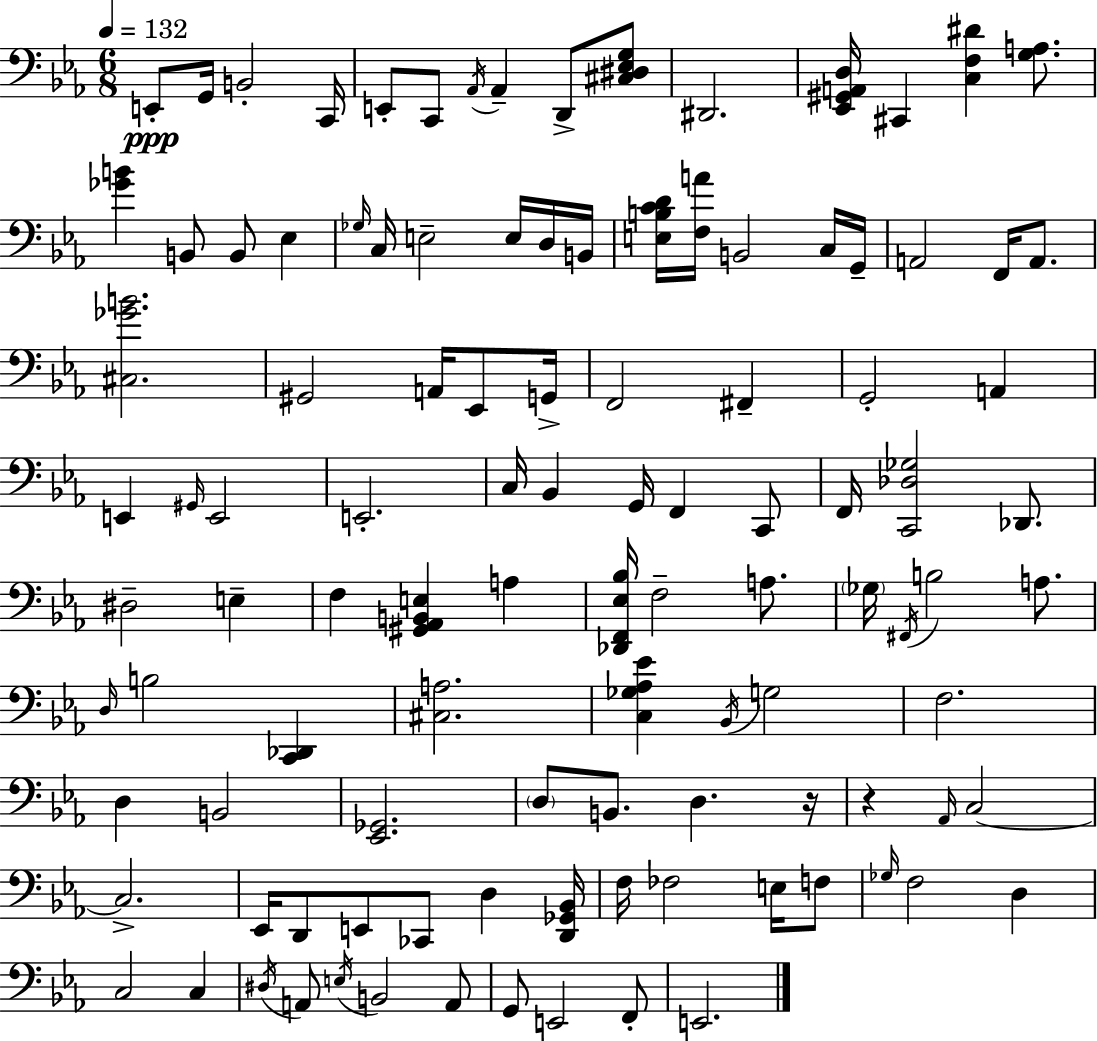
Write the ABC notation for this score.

X:1
T:
M:6/8
L:1/8
Q:1/4=132
K:Cm clef=bass
!ppp!.=E,, G,,/2 .=B,,4 C,,/2 | .=E,, C,, {/A,,/2} !tenuto!A,,2 !accent!D,, [^C,^D,_E,G,] | ^D,,6 | [E,,^G,,=A,,D,]/2 ^C,,2 [=C,F,^D]2 [=G,=A,]3/2 |
[_G=B]2 =B,, =B,, E,2 | {_G,/2} C,/2 !tenuto!=E,4 =E,/2 D,/2 =B,,/2 | [=E,=B,CD]/2 [F,=A]/2 =B,,4 C,/2 !tenuto!G,,/2 | =A,,4 F,,/2 =A,,3/2 |
[^C,_G=B]6 | ^G,,4 =A,,/2 E,, !accent!=G,,/2 | F,,4 !tenuto!^F,,2 | .G,,4 =A,,2 |
=E,,2 {^G,,/2} =E,,4 | .=E,,6 | C,/2 B,,2 G,,/2 F,,2 C,, | F,,/2 [C,,_D,_G,]4 _D,,3/2 |
!tenuto!^D,4 !tenuto!=E,2 | F,2 [^G,,A,,=B,,=E,]2 =A,2 | [_D,,F,,E,B,]/2 !tenuto!F,4 =A,3/2 | _G,/2 {/^F,,/2} =B,4 =A,3/2 |
{D,/2} =B,4 [C,,_D,,]2 | [^C,=A,]6 | [C,_G,A,E]2 {/B,,/2} =G,4 | F,6 |
D,2 =B,,4 | [E,,_G,,]6 | D, =B,,3/2 D,3 z/2 | z2 {A,,/2} C,4- |
!accent!C,6 | E,,/2 D,, =E,, _C,, D,2 [D,,_G,,B,,]/2 | F,/2 _F,4 =E,/2 =F, | {_G,/2} F,4 D,2 |
C,4 C,2 | {/^D,/2} =A,, {/=E,/2} =B,,4 =A,, | G,, =E,,4 .F,, | =E,,6 |]